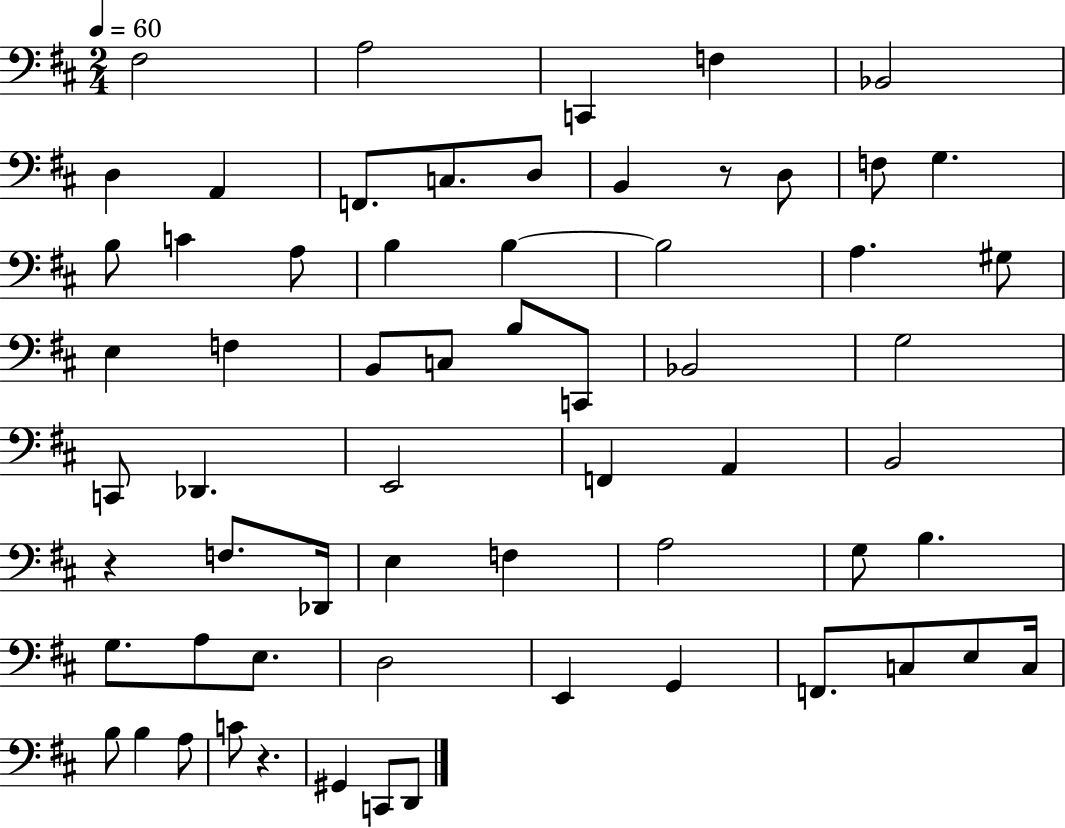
F#3/h A3/h C2/q F3/q Bb2/h D3/q A2/q F2/e. C3/e. D3/e B2/q R/e D3/e F3/e G3/q. B3/e C4/q A3/e B3/q B3/q B3/h A3/q. G#3/e E3/q F3/q B2/e C3/e B3/e C2/e Bb2/h G3/h C2/e Db2/q. E2/h F2/q A2/q B2/h R/q F3/e. Db2/s E3/q F3/q A3/h G3/e B3/q. G3/e. A3/e E3/e. D3/h E2/q G2/q F2/e. C3/e E3/e C3/s B3/e B3/q A3/e C4/e R/q. G#2/q C2/e D2/e